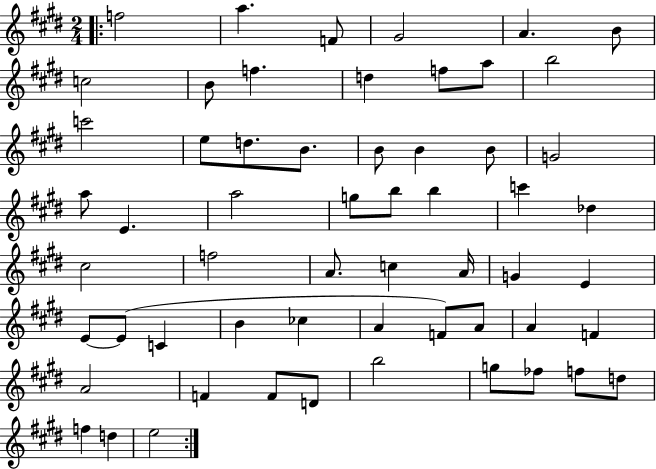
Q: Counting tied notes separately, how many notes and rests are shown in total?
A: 58